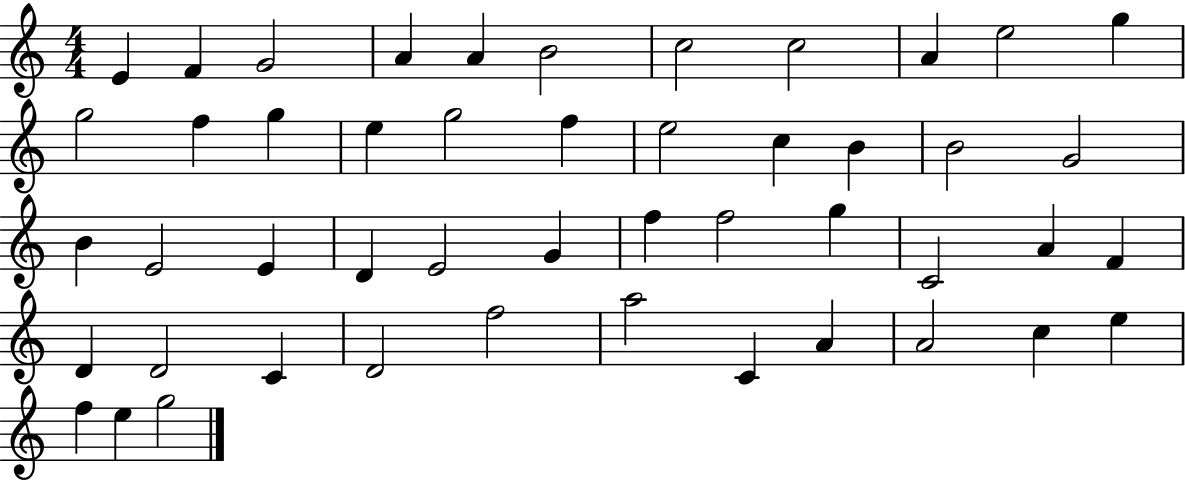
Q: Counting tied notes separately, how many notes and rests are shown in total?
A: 48